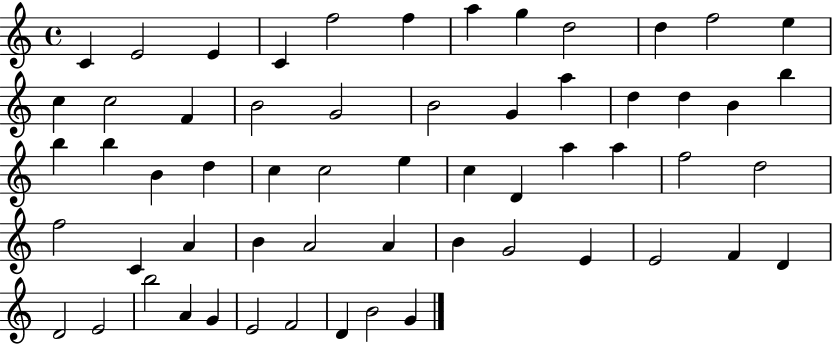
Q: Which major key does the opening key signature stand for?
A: C major